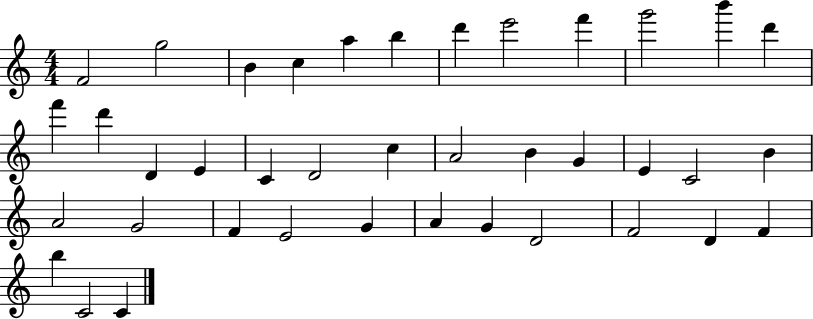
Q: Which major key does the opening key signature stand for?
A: C major